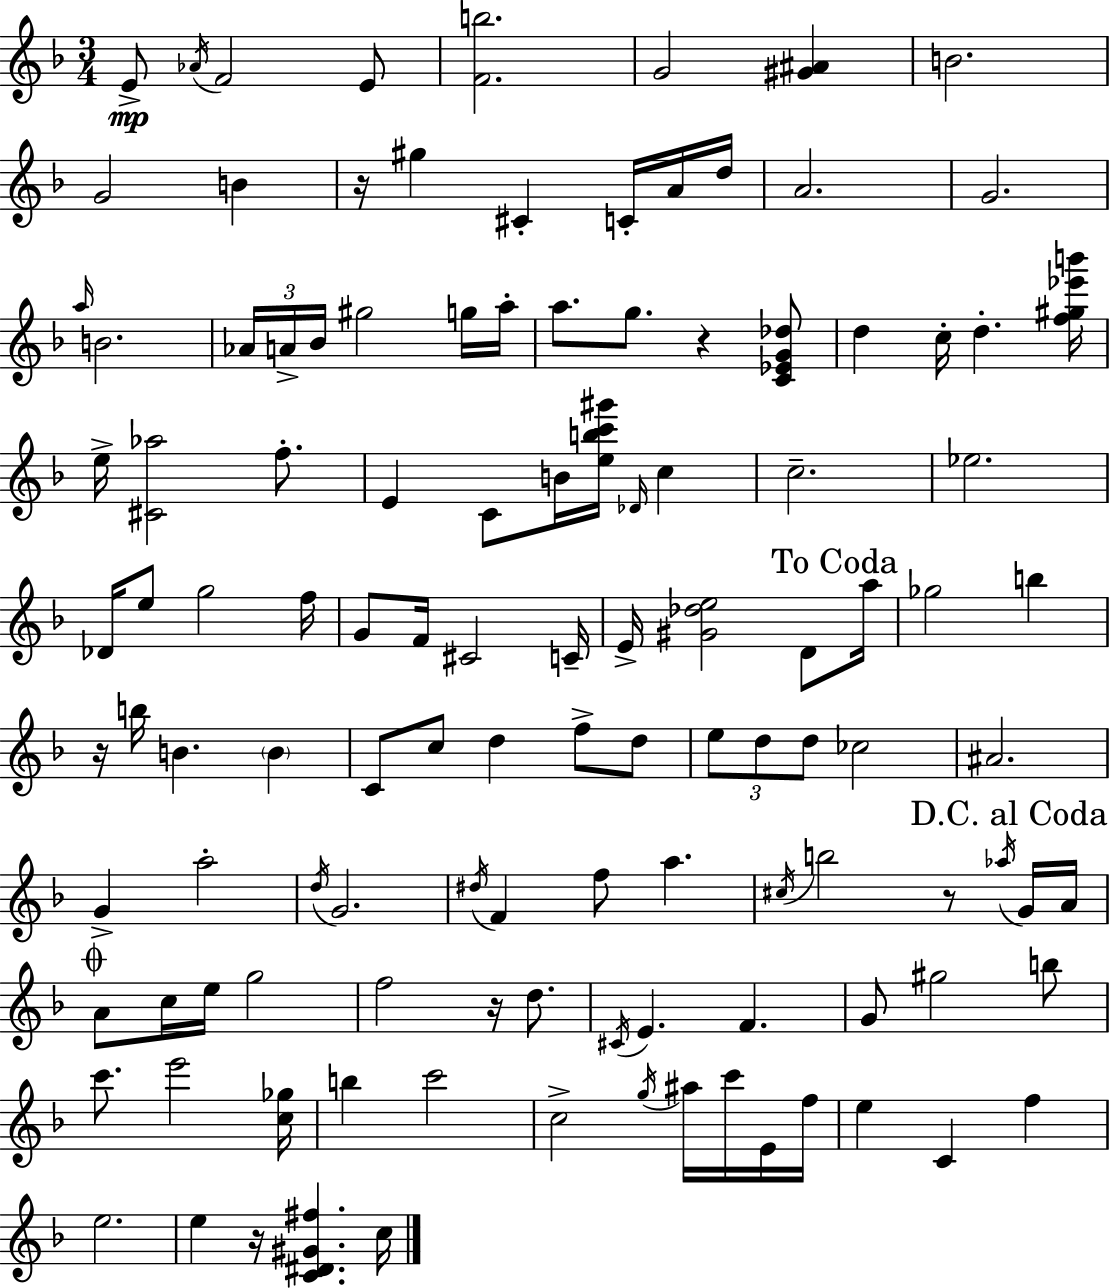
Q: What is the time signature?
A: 3/4